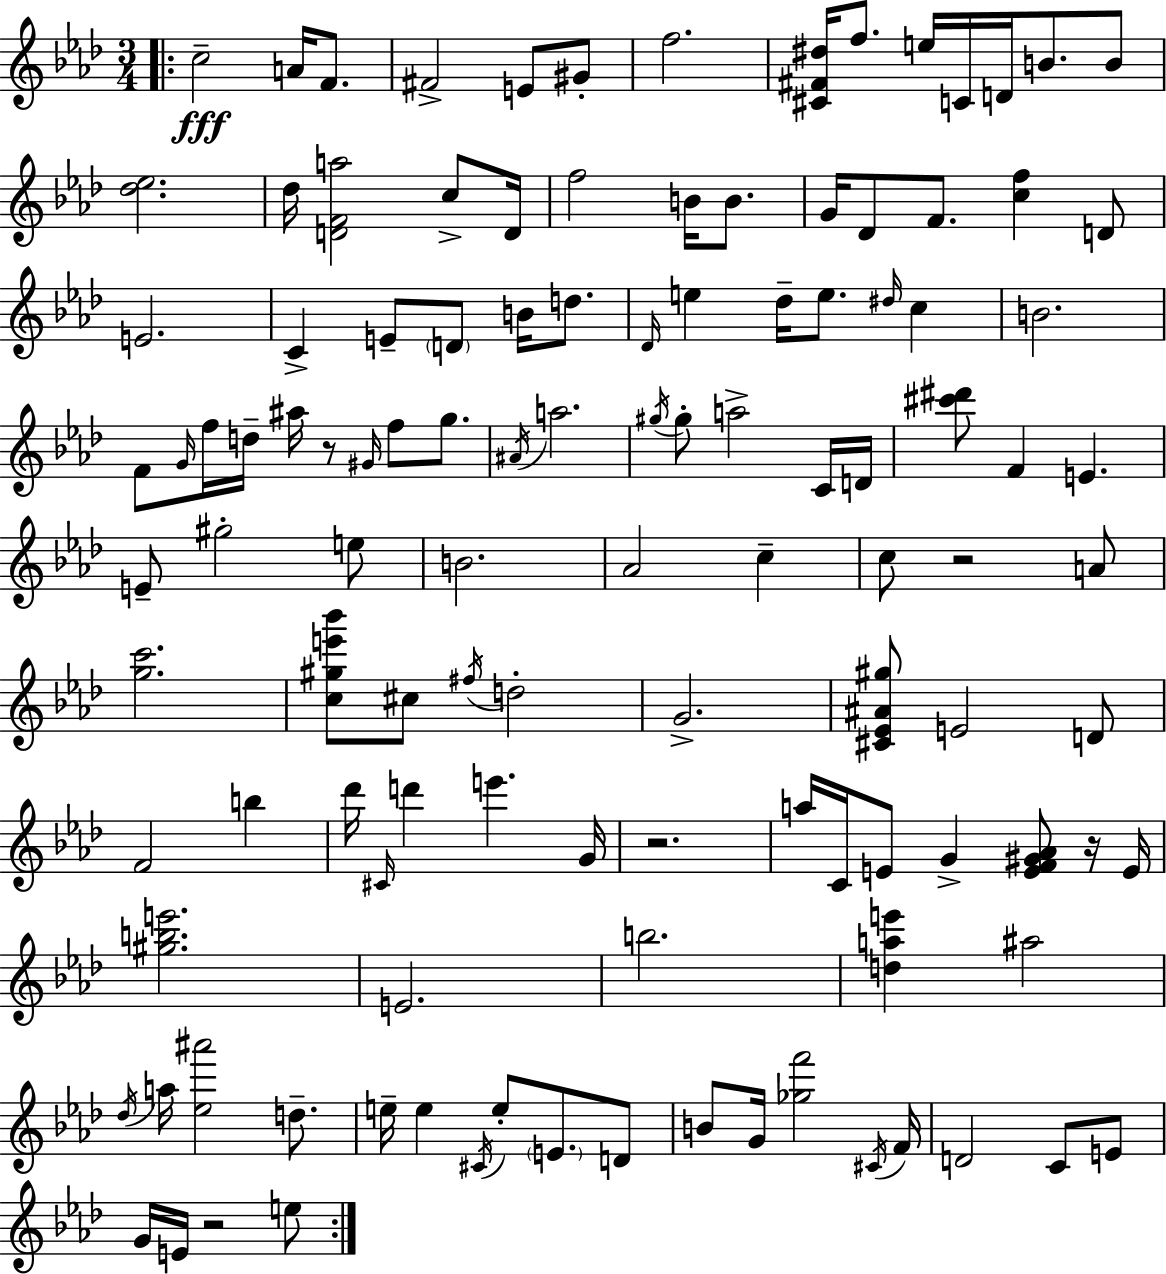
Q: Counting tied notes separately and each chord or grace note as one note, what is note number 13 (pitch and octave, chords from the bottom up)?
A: B4